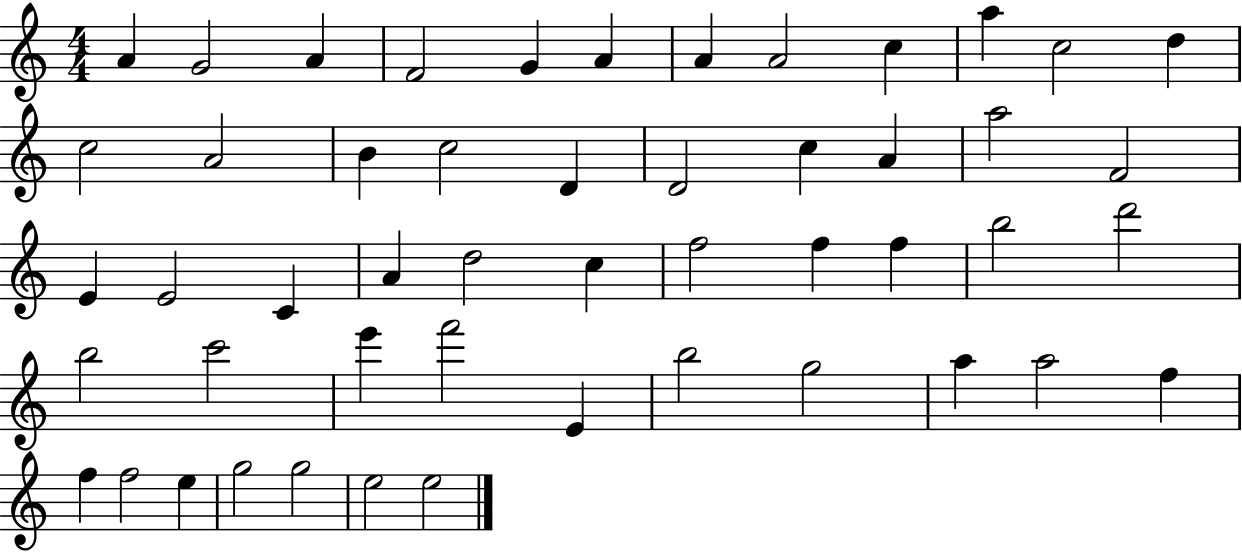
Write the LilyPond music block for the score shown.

{
  \clef treble
  \numericTimeSignature
  \time 4/4
  \key c \major
  a'4 g'2 a'4 | f'2 g'4 a'4 | a'4 a'2 c''4 | a''4 c''2 d''4 | \break c''2 a'2 | b'4 c''2 d'4 | d'2 c''4 a'4 | a''2 f'2 | \break e'4 e'2 c'4 | a'4 d''2 c''4 | f''2 f''4 f''4 | b''2 d'''2 | \break b''2 c'''2 | e'''4 f'''2 e'4 | b''2 g''2 | a''4 a''2 f''4 | \break f''4 f''2 e''4 | g''2 g''2 | e''2 e''2 | \bar "|."
}